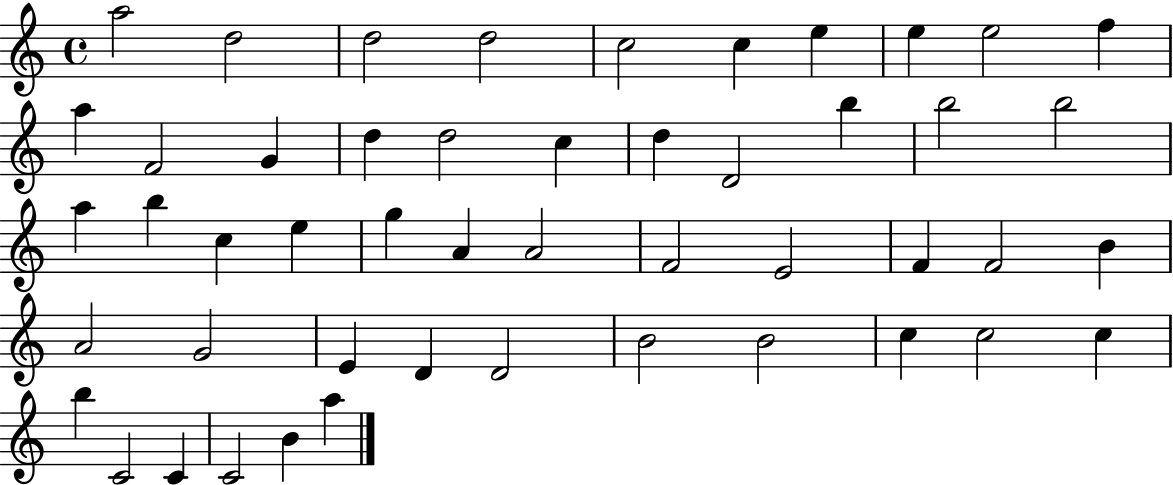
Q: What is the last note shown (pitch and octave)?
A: A5